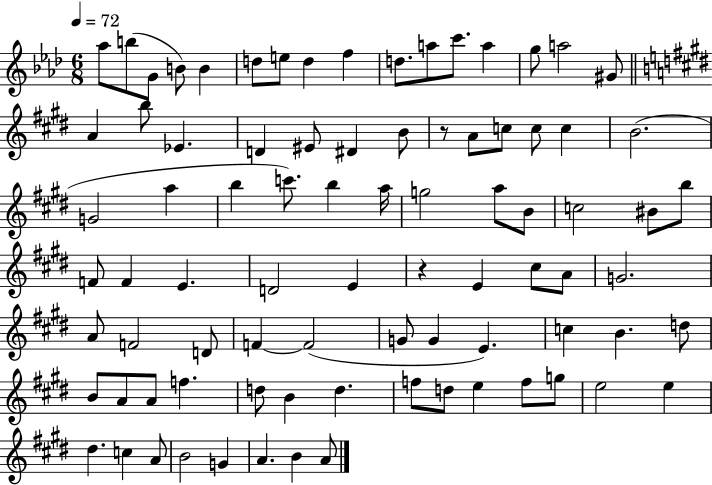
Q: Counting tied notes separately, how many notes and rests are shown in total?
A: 84